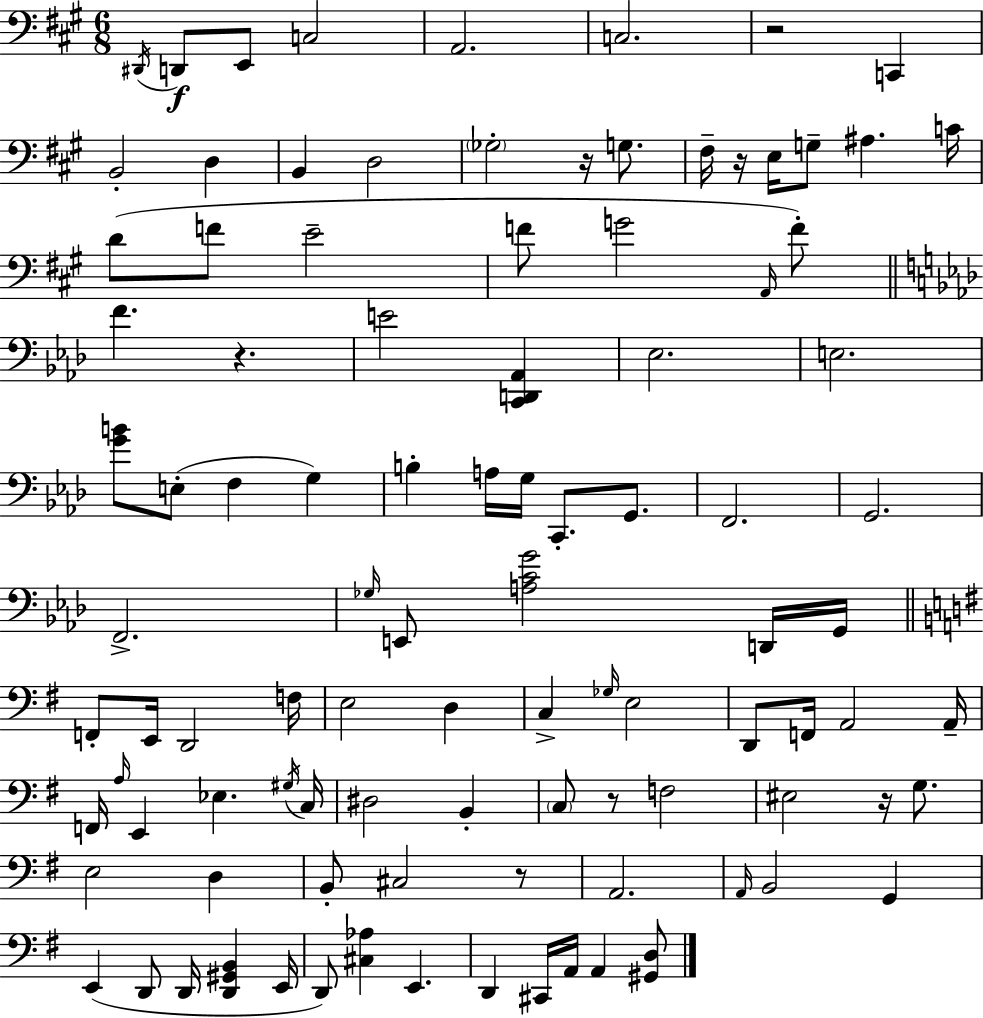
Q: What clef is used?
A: bass